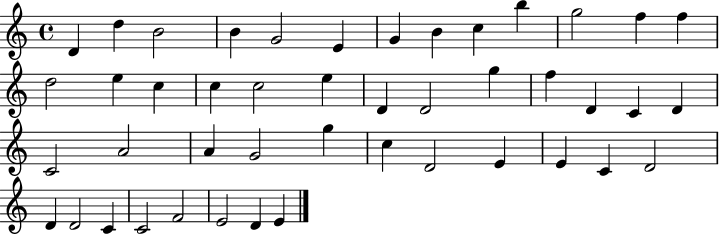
{
  \clef treble
  \time 4/4
  \defaultTimeSignature
  \key c \major
  d'4 d''4 b'2 | b'4 g'2 e'4 | g'4 b'4 c''4 b''4 | g''2 f''4 f''4 | \break d''2 e''4 c''4 | c''4 c''2 e''4 | d'4 d'2 g''4 | f''4 d'4 c'4 d'4 | \break c'2 a'2 | a'4 g'2 g''4 | c''4 d'2 e'4 | e'4 c'4 d'2 | \break d'4 d'2 c'4 | c'2 f'2 | e'2 d'4 e'4 | \bar "|."
}